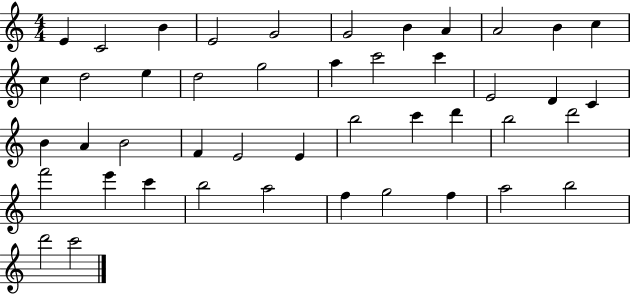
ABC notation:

X:1
T:
M:4/4
L:1/8
K:C
E2 C4 B2 | E4 G4 | G4 B2 A2 | A4 B2 c2 |
c2 d4 e2 | d4 g4 | a2 c'4 c'2 | E4 D2 C2 |
B2 A2 B4 | F2 E4 E2 | b4 c'2 d'2 | b4 d'4 |
f'4 e'2 c'2 | b4 a4 | f2 g4 f2 | a4 b4 |
d'4 c'4 |]